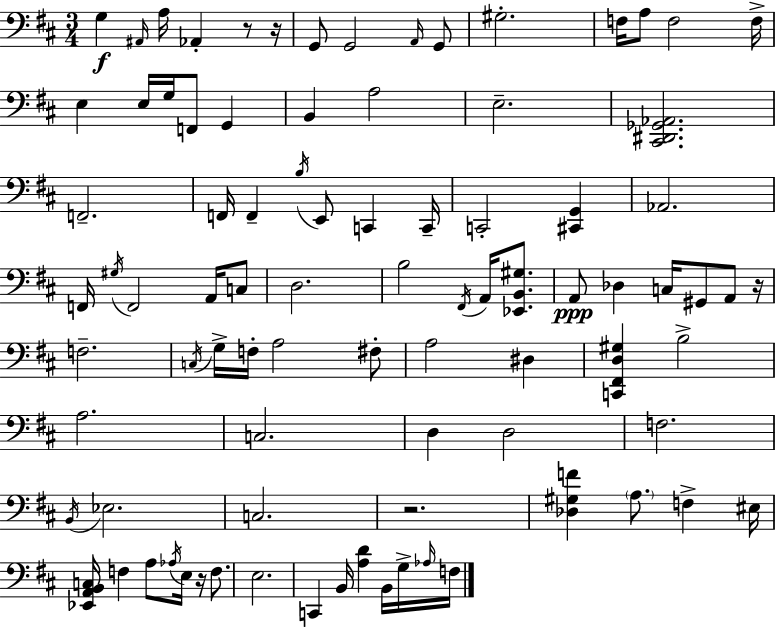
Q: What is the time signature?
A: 3/4